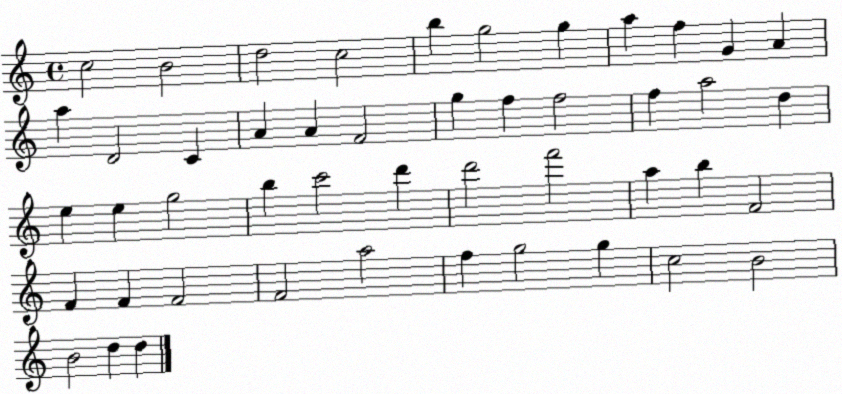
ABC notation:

X:1
T:
M:C
L:1/8
K:C
c4 B4 | d4 c4 | b2 g4 g2 | a2 f2 G2 A2 |
a2 D4 C2 | A2 A2 F4 | g2 f2 f4 | f2 a4 d2 |
e2 e2 g4 | b2 c'4 d'2 | d'4 f'4 | a2 b2 F4 |
F2 F2 F4 | F4 a4 | f2 g4 g2 | c4 B4 |
B4 d2 d2 |]